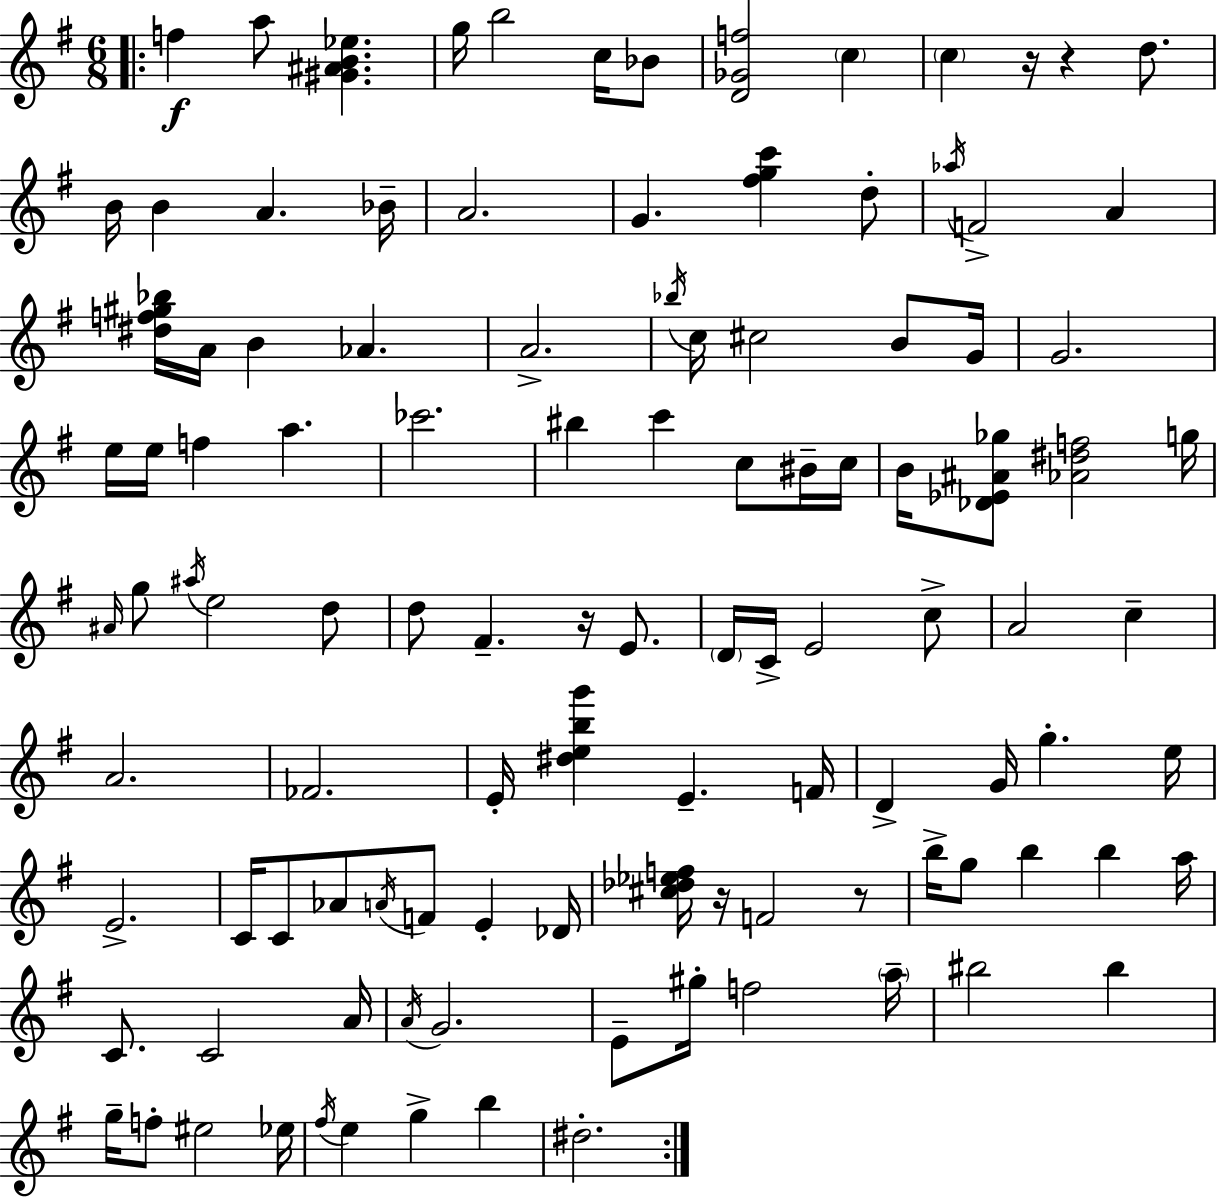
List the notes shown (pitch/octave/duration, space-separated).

F5/q A5/e [G#4,A#4,B4,Eb5]/q. G5/s B5/h C5/s Bb4/e [D4,Gb4,F5]/h C5/q C5/q R/s R/q D5/e. B4/s B4/q A4/q. Bb4/s A4/h. G4/q. [F#5,G5,C6]/q D5/e {Ab5/s} F4/h A4/q [D#5,F5,G#5,Bb5]/s A4/s B4/q Ab4/q. A4/h. {Bb5/s} C5/s C#5/h B4/e G4/s G4/h. E5/s E5/s F5/q A5/q. Cb6/h. B#5/q C6/q C5/e B#4/s C5/s B4/s [Db4,Eb4,A#4,Gb5]/e [Ab4,D#5,F5]/h G5/s {A#4/s} G5/e {A#5/s} E5/h D5/e D5/e F#4/q. R/s E4/e. D4/s C4/s E4/h C5/e A4/h C5/q A4/h. Fb4/h. E4/s [D#5,E5,B5,G6]/q E4/q. F4/s D4/q G4/s G5/q. E5/s E4/h. C4/s C4/e Ab4/e {A4/s} F4/e E4/q Db4/s [C#5,Db5,Eb5,F5]/s R/s F4/h R/e B5/s G5/e B5/q B5/q A5/s C4/e. C4/h A4/s {A4/s} G4/h. E4/e G#5/s F5/h A5/s B#5/h B#5/q G5/s F5/e E#5/h Eb5/s {F#5/s} E5/q G5/q B5/q D#5/h.